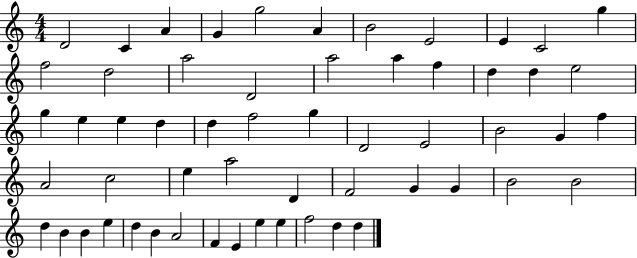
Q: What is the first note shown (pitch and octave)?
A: D4